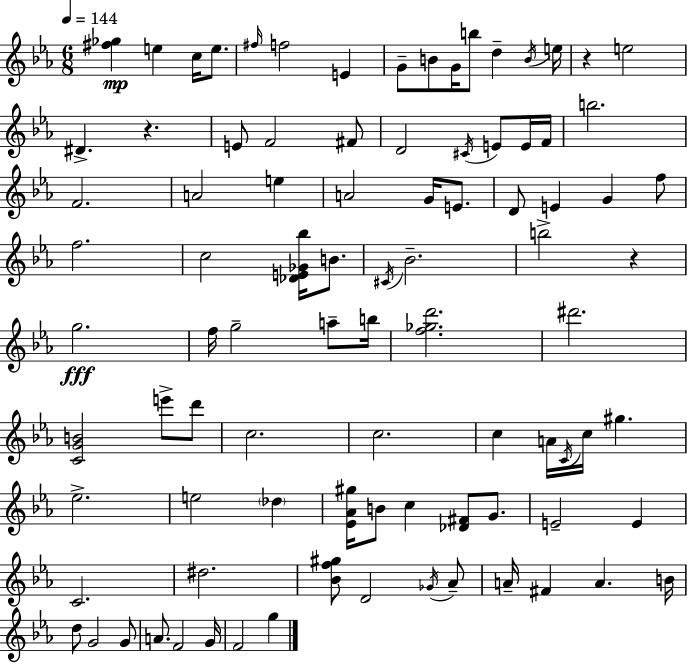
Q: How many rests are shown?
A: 3